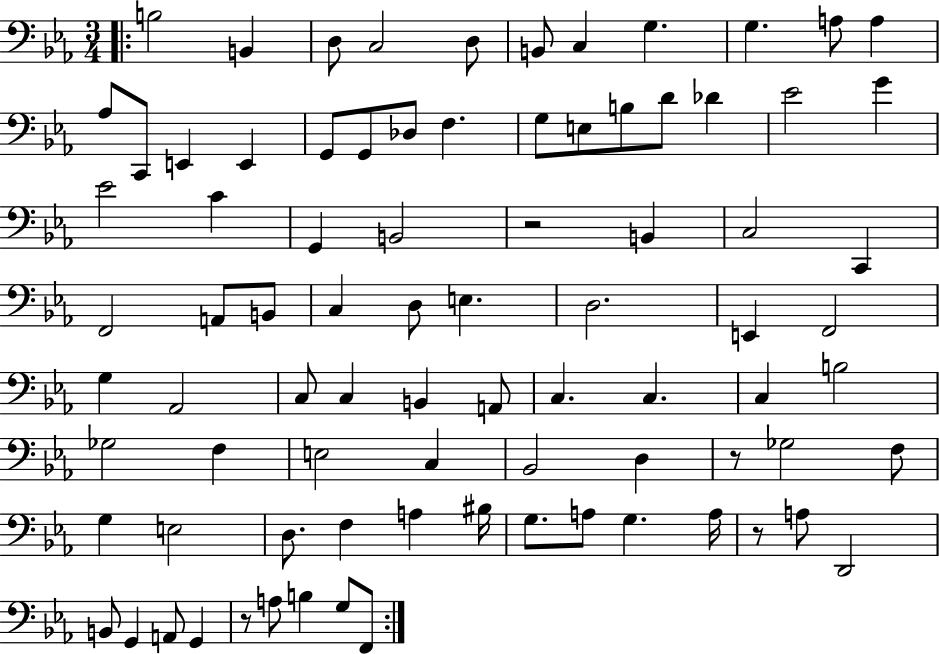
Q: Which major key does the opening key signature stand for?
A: Eb major